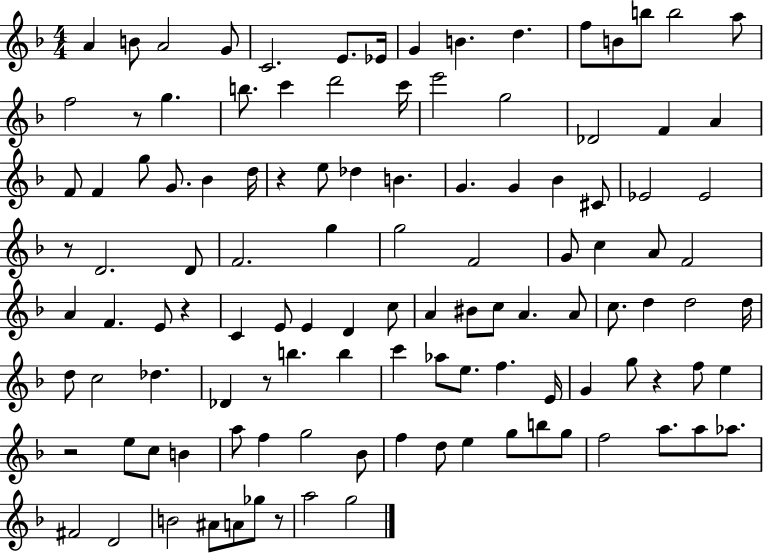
X:1
T:
M:4/4
L:1/8
K:F
A2 =B A4 G | C6 E3/2 _E/2 | G2 =B3 d3 | f =B =b =b4 a |
f4 z g3 | =b3/2 c'2 d'4 c'/2 | e'4 g4 | _D4 F2 A2 |
F F2 g G3/2 B2 d/2 | z2 e _d2 =B3 | G3 G2 B2 ^C | _E4 _E4 |
z D6 D | F6 g2 | g4 F4 | G c2 A F4 |
A2 F3 E z2 | C2 E E2 D2 c | A2 ^B c A3 A | c3/2 d2 d4 d/2 |
d c4 _d3 | _D2 z =b3 =b2 | c'2 _a e3/2 f3 E/2 | G2 g z2 f e2 |
z4 e c =B2 | a f2 g4 B | f2 d e2 g =b g | f4 a3/2 a _a3/2 |
^F4 D4 | =B4 ^A =A _g z | a4 g4 |]